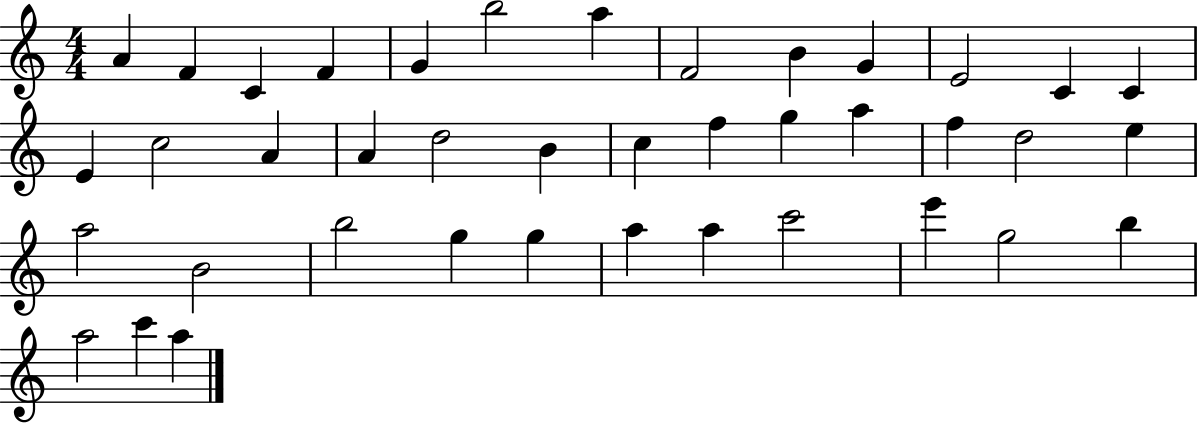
{
  \clef treble
  \numericTimeSignature
  \time 4/4
  \key c \major
  a'4 f'4 c'4 f'4 | g'4 b''2 a''4 | f'2 b'4 g'4 | e'2 c'4 c'4 | \break e'4 c''2 a'4 | a'4 d''2 b'4 | c''4 f''4 g''4 a''4 | f''4 d''2 e''4 | \break a''2 b'2 | b''2 g''4 g''4 | a''4 a''4 c'''2 | e'''4 g''2 b''4 | \break a''2 c'''4 a''4 | \bar "|."
}